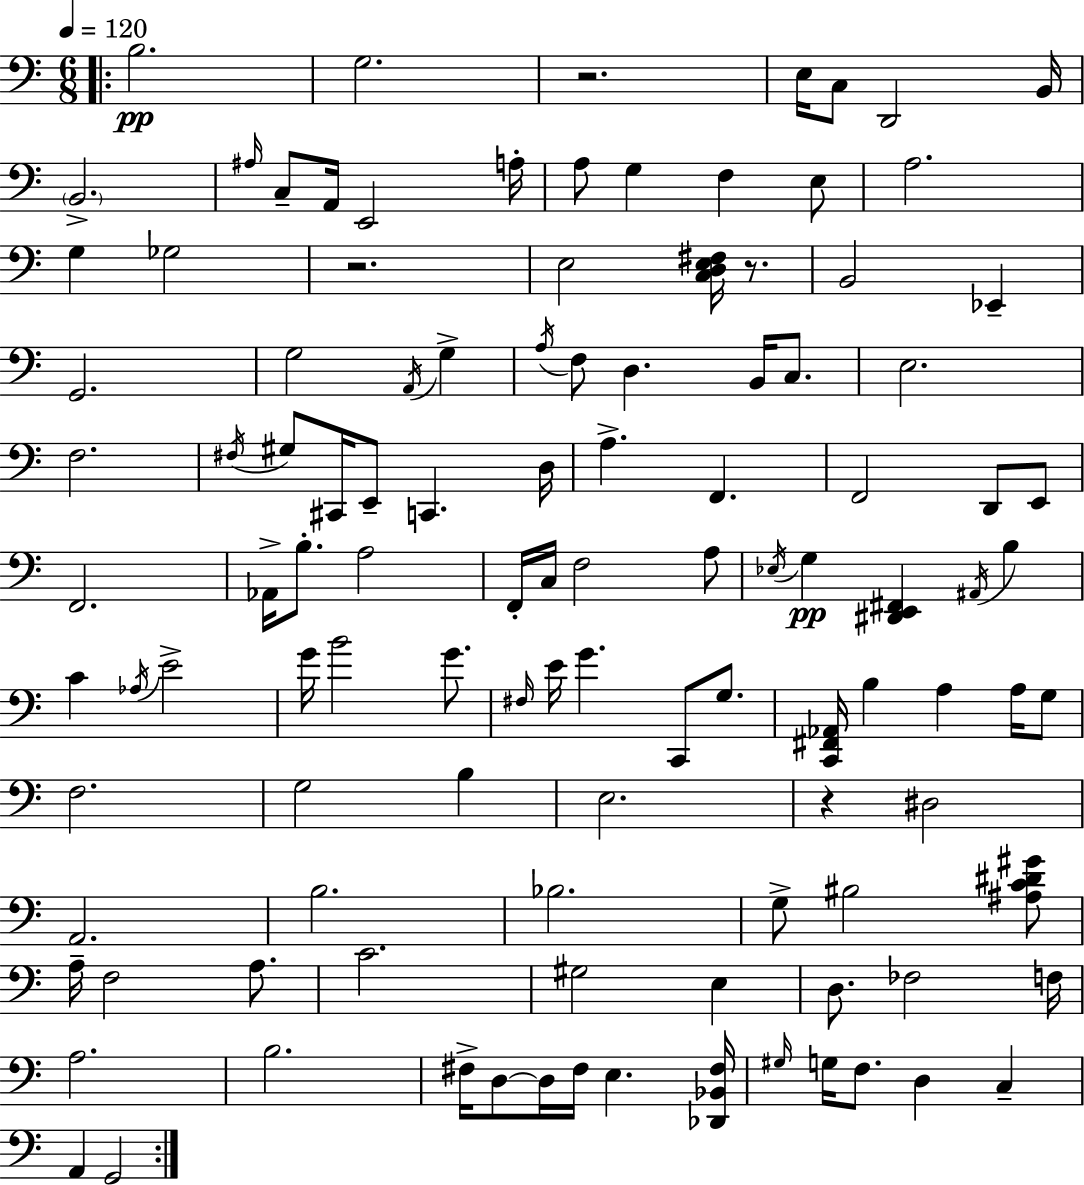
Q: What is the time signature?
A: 6/8